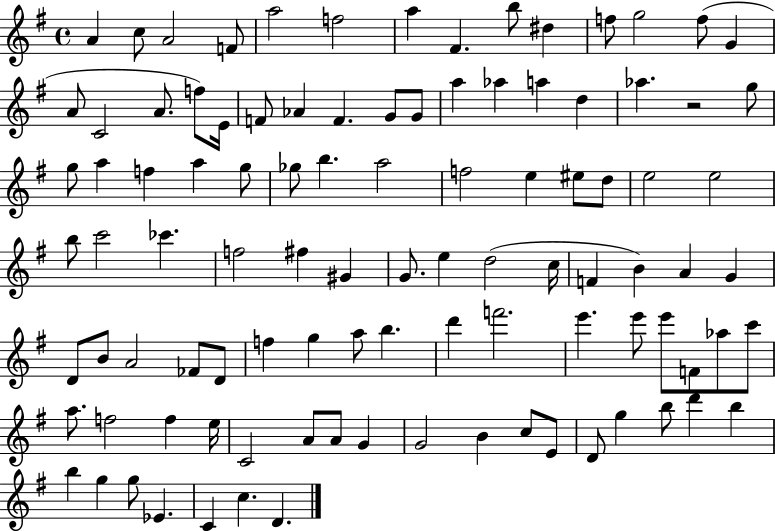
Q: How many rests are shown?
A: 1